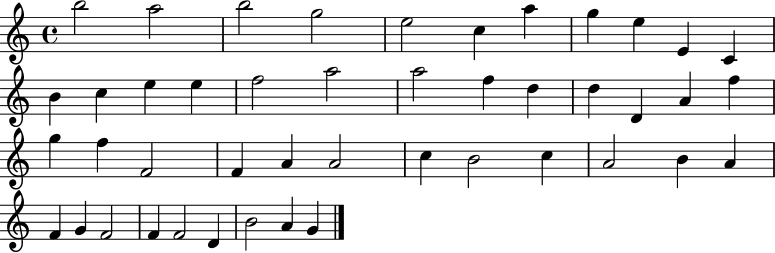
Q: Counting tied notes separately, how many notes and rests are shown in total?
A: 45